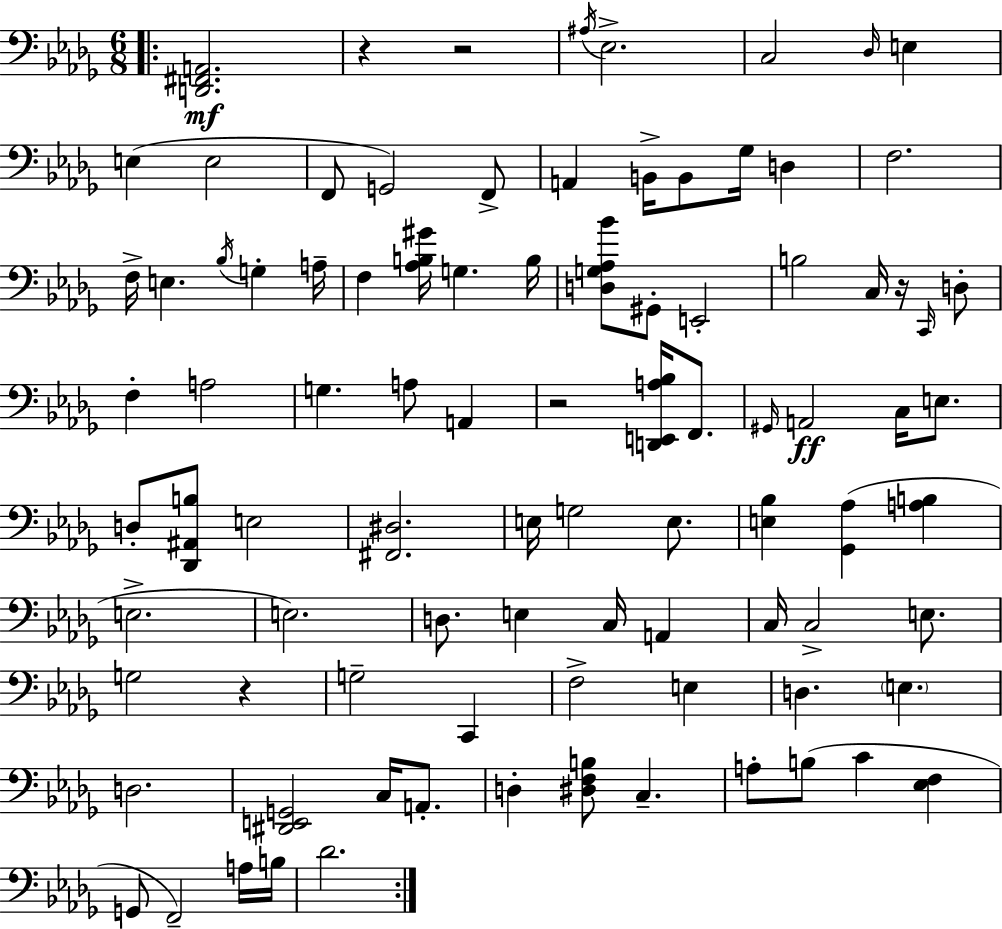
{
  \clef bass
  \numericTimeSignature
  \time 6/8
  \key bes \minor
  \repeat volta 2 { \bar ".|:" <d, fis, a,>2.\mf | r4 r2 | \acciaccatura { ais16 } ees2.-> | c2 \grace { des16 } e4 | \break e4( e2 | f,8 g,2) f,8-> | a,4 b,16-> b,8 ges16 d4 | f2. | \break f16-> e4. \acciaccatura { bes16 } g4-. a16-- | f4 <aes b gis'>16 g4. b16 | <d g aes bes'>8 gis,8-. e,2-. | b2 c16 r16 \grace { c,16 } d8-. | \break f4-. a2 | g4. a8 a,4 | r2 <d, e, a bes>16 f,8. | \grace { gis,16 } a,2\ff c16 e8. | \break d8-. <des, ais, b>8 e2 | <fis, dis>2. | e16 g2 e8. | <e bes>4 <ges, aes>4( <a b>4 | \break e2.-> | e2.) | d8. e4 c16 a,4 | c16 c2-> e8. | \break g2 r4 | g2-- c,4 | f2-> e4 | d4. \parenthesize e4. | \break d2. | <dis, e, g,>2 c16 a,8.-. | d4-. <dis f b>8 c4.-- | a8-. b8( c'4 <ees f>4 | \break g,8 f,2--) a16 b16 | des'2. | }
}